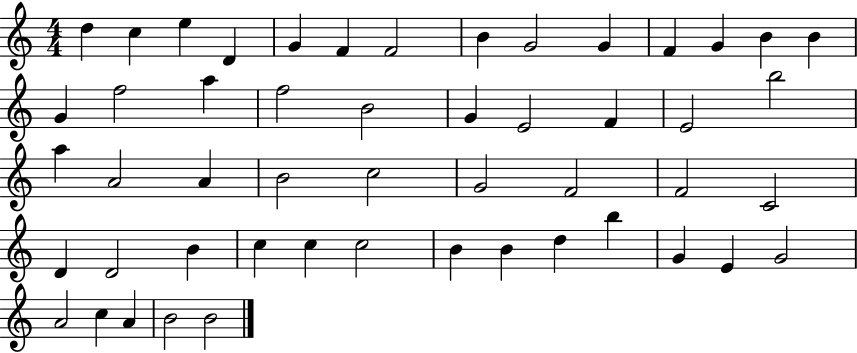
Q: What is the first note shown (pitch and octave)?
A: D5